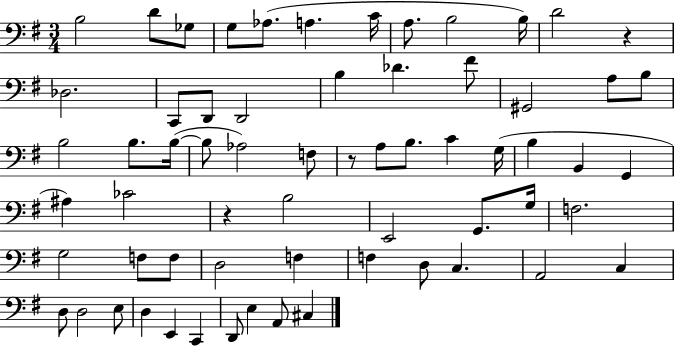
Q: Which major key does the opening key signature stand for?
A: G major